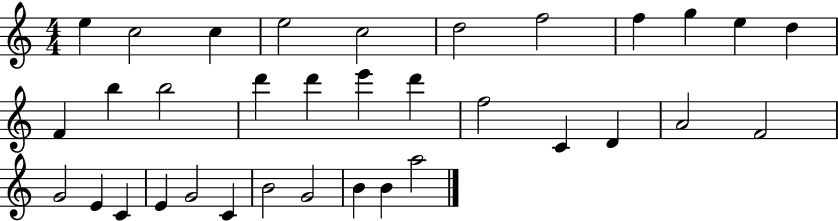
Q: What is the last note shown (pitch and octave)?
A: A5